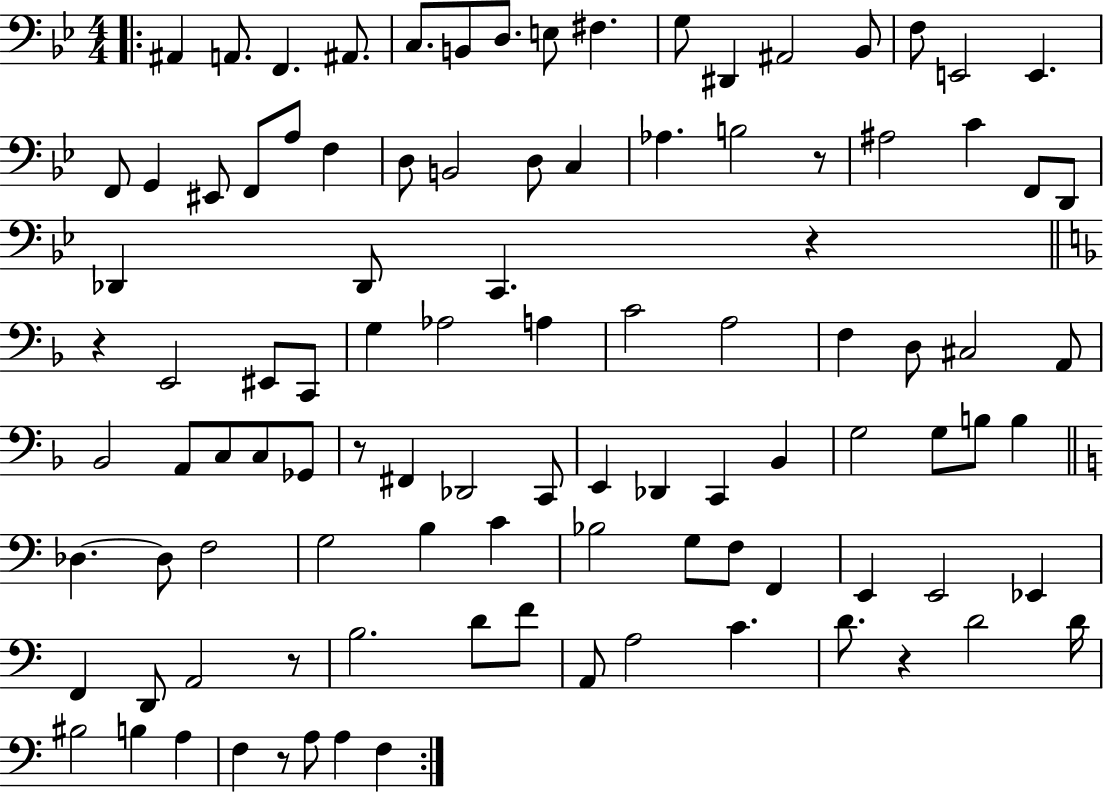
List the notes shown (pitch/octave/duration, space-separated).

A#2/q A2/e. F2/q. A#2/e. C3/e. B2/e D3/e. E3/e F#3/q. G3/e D#2/q A#2/h Bb2/e F3/e E2/h E2/q. F2/e G2/q E#2/e F2/e A3/e F3/q D3/e B2/h D3/e C3/q Ab3/q. B3/h R/e A#3/h C4/q F2/e D2/e Db2/q Db2/e C2/q. R/q R/q E2/h E#2/e C2/e G3/q Ab3/h A3/q C4/h A3/h F3/q D3/e C#3/h A2/e Bb2/h A2/e C3/e C3/e Gb2/e R/e F#2/q Db2/h C2/e E2/q Db2/q C2/q Bb2/q G3/h G3/e B3/e B3/q Db3/q. Db3/e F3/h G3/h B3/q C4/q Bb3/h G3/e F3/e F2/q E2/q E2/h Eb2/q F2/q D2/e A2/h R/e B3/h. D4/e F4/e A2/e A3/h C4/q. D4/e. R/q D4/h D4/s B#3/h B3/q A3/q F3/q R/e A3/e A3/q F3/q